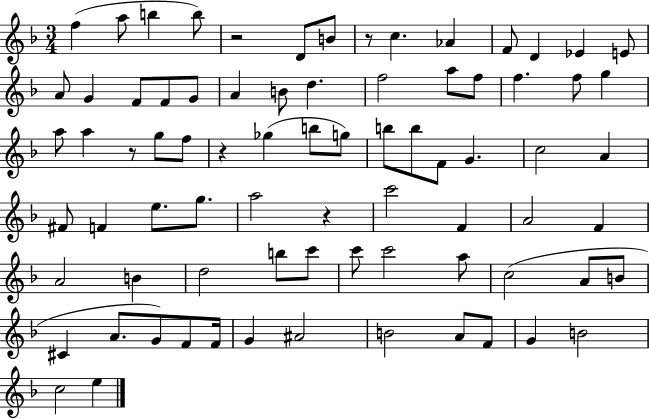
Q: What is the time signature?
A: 3/4